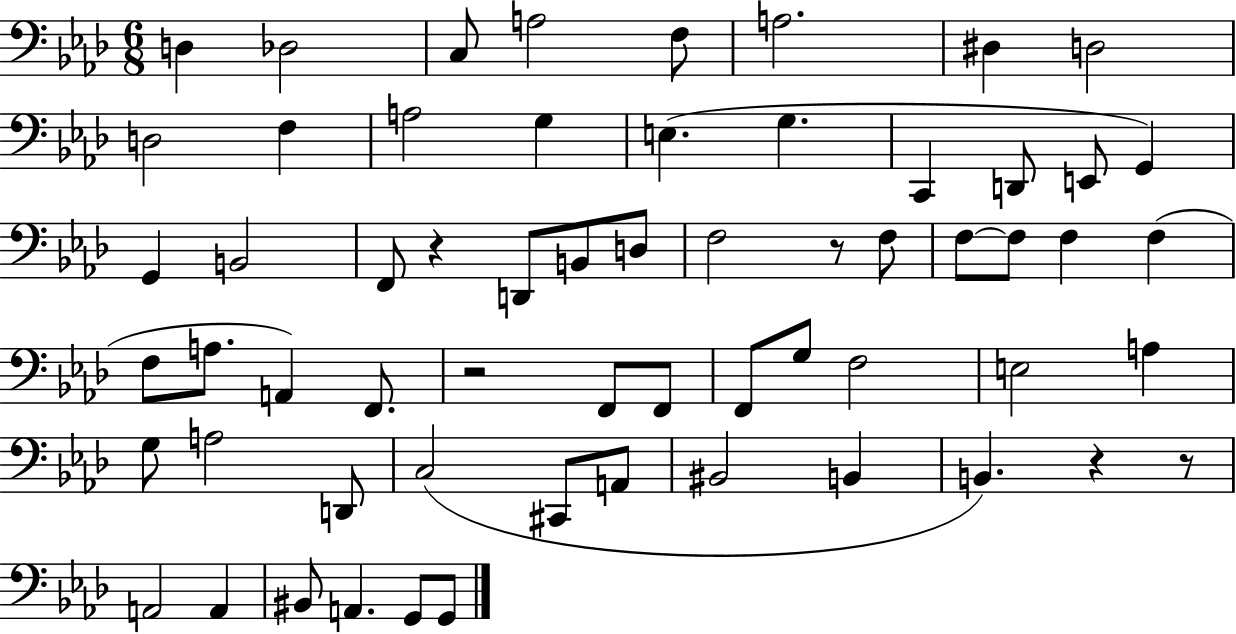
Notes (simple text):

D3/q Db3/h C3/e A3/h F3/e A3/h. D#3/q D3/h D3/h F3/q A3/h G3/q E3/q. G3/q. C2/q D2/e E2/e G2/q G2/q B2/h F2/e R/q D2/e B2/e D3/e F3/h R/e F3/e F3/e F3/e F3/q F3/q F3/e A3/e. A2/q F2/e. R/h F2/e F2/e F2/e G3/e F3/h E3/h A3/q G3/e A3/h D2/e C3/h C#2/e A2/e B#2/h B2/q B2/q. R/q R/e A2/h A2/q B#2/e A2/q. G2/e G2/e